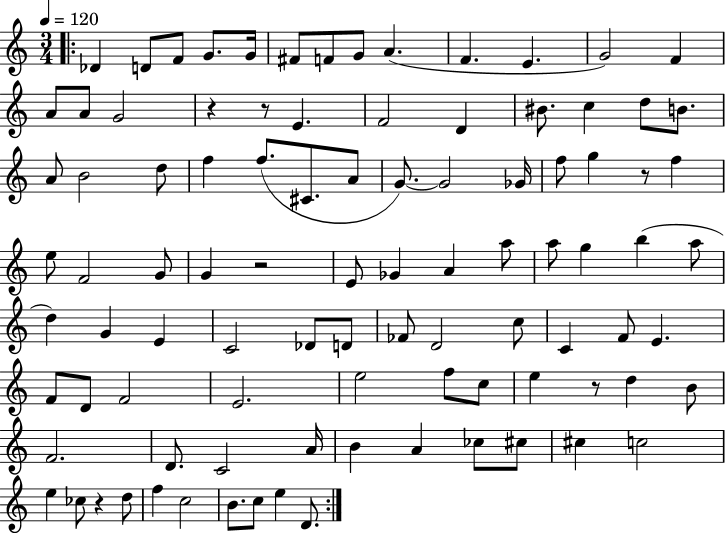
{
  \clef treble
  \numericTimeSignature
  \time 3/4
  \key c \major
  \tempo 4 = 120
  \repeat volta 2 { \bar ".|:" des'4 d'8 f'8 g'8. g'16 | fis'8 f'8 g'8 a'4.( | f'4. e'4. | g'2) f'4 | \break a'8 a'8 g'2 | r4 r8 e'4. | f'2 d'4 | bis'8. c''4 d''8 b'8. | \break a'8 b'2 d''8 | f''4 f''8.( cis'8. a'8 | g'8.~) g'2 ges'16 | f''8 g''4 r8 f''4 | \break e''8 f'2 g'8 | g'4 r2 | e'8 ges'4 a'4 a''8 | a''8 g''4 b''4( a''8 | \break d''4) g'4 e'4 | c'2 des'8 d'8 | fes'8 d'2 c''8 | c'4 f'8 e'4. | \break f'8 d'8 f'2 | e'2. | e''2 f''8 c''8 | e''4 r8 d''4 b'8 | \break f'2. | d'8. c'2 a'16 | b'4 a'4 ces''8 cis''8 | cis''4 c''2 | \break e''4 ces''8 r4 d''8 | f''4 c''2 | b'8. c''8 e''4 d'8. | }
}